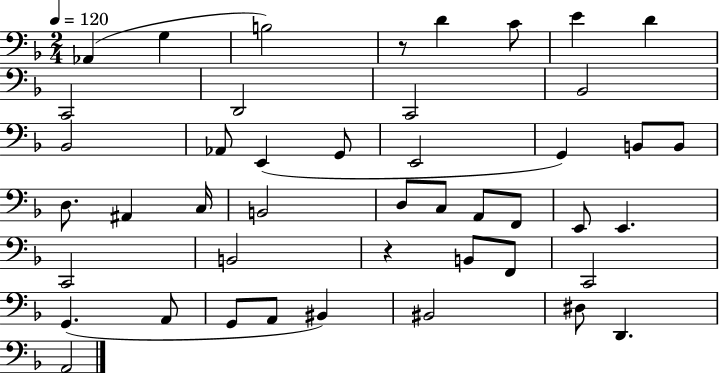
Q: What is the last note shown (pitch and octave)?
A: A2